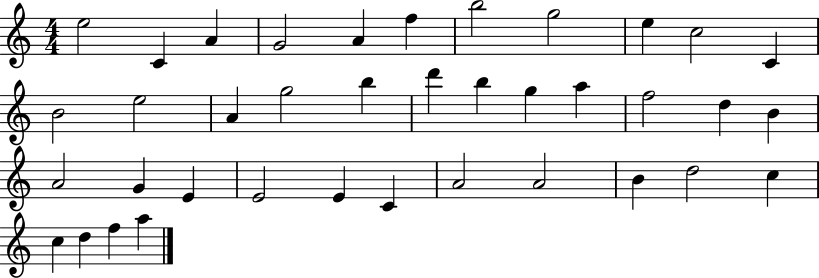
{
  \clef treble
  \numericTimeSignature
  \time 4/4
  \key c \major
  e''2 c'4 a'4 | g'2 a'4 f''4 | b''2 g''2 | e''4 c''2 c'4 | \break b'2 e''2 | a'4 g''2 b''4 | d'''4 b''4 g''4 a''4 | f''2 d''4 b'4 | \break a'2 g'4 e'4 | e'2 e'4 c'4 | a'2 a'2 | b'4 d''2 c''4 | \break c''4 d''4 f''4 a''4 | \bar "|."
}